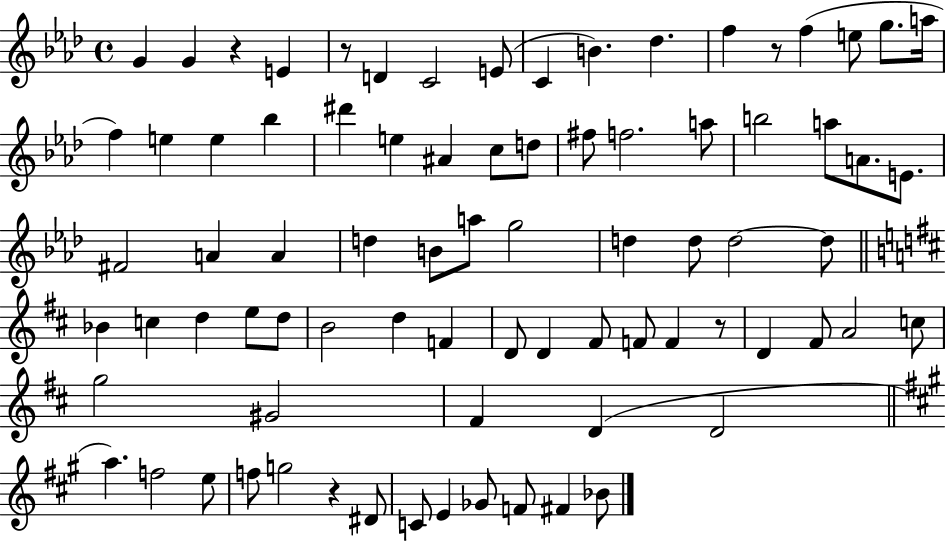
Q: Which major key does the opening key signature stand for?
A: Ab major